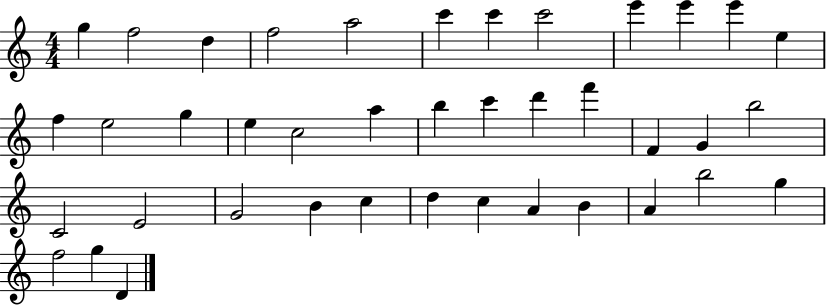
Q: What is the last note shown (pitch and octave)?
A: D4